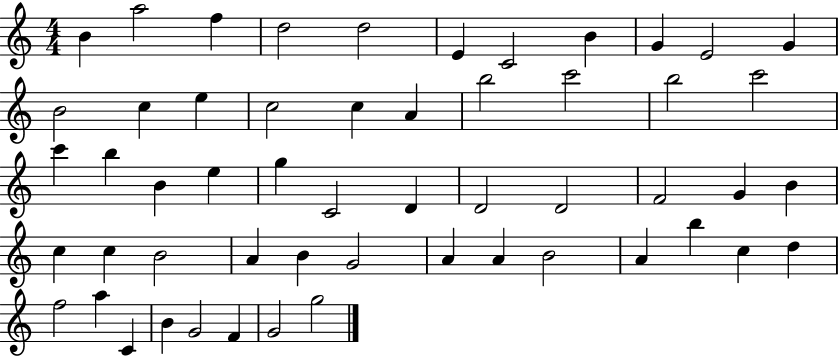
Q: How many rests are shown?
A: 0